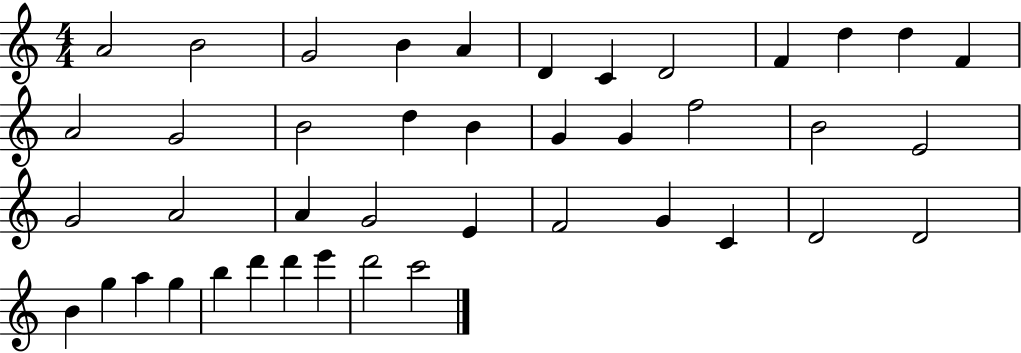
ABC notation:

X:1
T:
M:4/4
L:1/8
K:C
A4 B4 | G4 B2 A2 | D2 C2 D4 | F2 d2 d2 F2 |
A4 G4 | B4 d2 B2 | G2 G2 f4 | B4 E4 |
G4 A4 | A2 G4 E2 | F4 G2 C2 | D4 D4 |
B2 g2 a2 g2 | b2 d'2 d'2 e'2 | d'4 c'4 |]